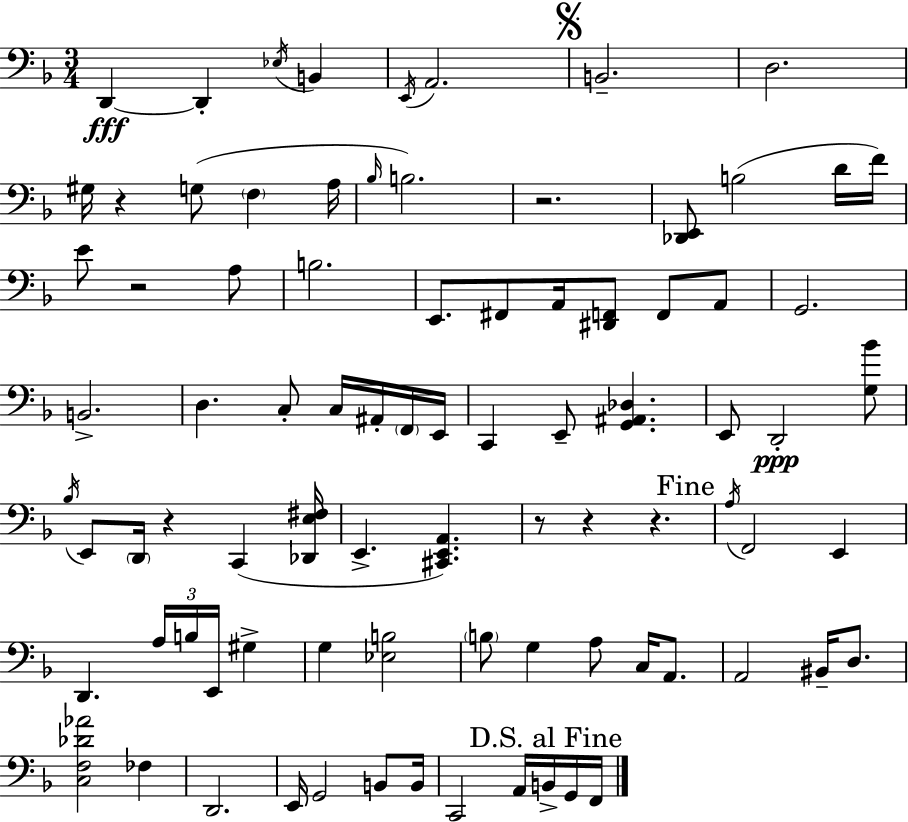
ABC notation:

X:1
T:
M:3/4
L:1/8
K:F clef=bass
!fff!D,,2- .D,,2 {/_E,/2} =B,,2 | {/E,,/2} A,,6 !segno!| !tenuto!=B,,6 | D,6 |
^G,/2 z2 (=G, F,2 A,/2 | {B,/2} =B,6) | z6 | [_D,,E,,] (=B,4 =D/2 F/2) |
E z4 A, | =B,6 | E,,3/2 ^F,, A,,/2 [^D,,=F,,] =F,, A,, | G,,6 |
!accent!=B,,6 | D,3 .C, C,/2 .^A,,/2 F,,/2 E,,/2 | C,,2 !tenuto!E,, [G,,^A,,_D,]3 | E,, !ppp!.D,,4 [G,B] |
{/B,/2} E,, D,,/2 z2 (C,,2 [_D,,E,^F,]/2 | !accent!E,,3 [^C,,E,,A,,]3) | z z2 z3 "^Fine"| {/A,/2} F,,4 E,,2 |
D,,3 (3A,/2 =B,/2 E,,/2 !accent!^G,2 | G,2 [_E,=B,]4 | =B, G,2 A, C,/2 A,,3/2 | A,,4 !tenuto!^B,,/2 D,3/2 |
[C,F,_D_A]4 _F,2 | D,,6 | E,,/2 G,,4 =B,, =B,,/2 | C,,4 A,,/2 !accent!=B,,/2 G,,/2 F,,/2 "^D.S. al Fine"|]